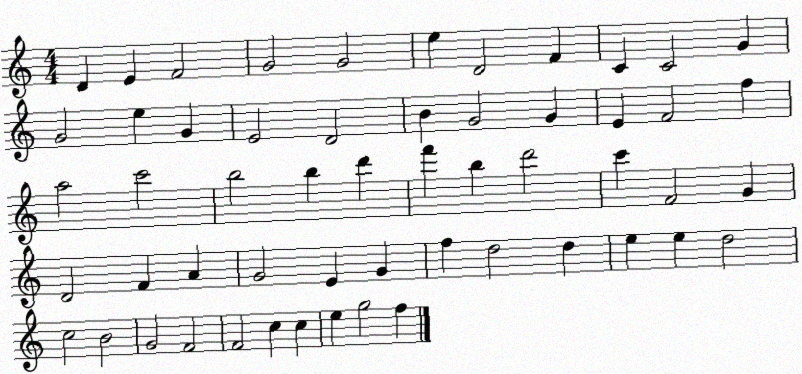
X:1
T:
M:4/4
L:1/8
K:C
D2 E2 F4 | G4 G4 | e2 D4 F2 | C2 C4 G2 |
G4 e2 G2 | E4 D4 | B2 G4 G2 | E2 F4 f2 |
a4 c'4 | b4 b2 d'2 | f'2 b2 d'4 | c'2 F4 G2 |
D4 F2 A2 | G4 E2 G2 | f2 d4 d2 | e2 e2 d4 |
c4 B4 | G4 F4 | F4 c2 c2 | e2 g4 f2 |]